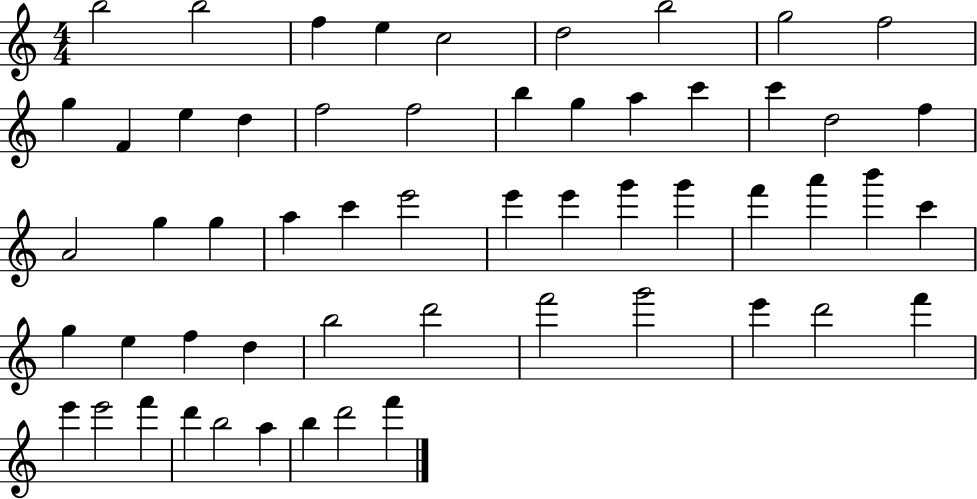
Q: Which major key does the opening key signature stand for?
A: C major